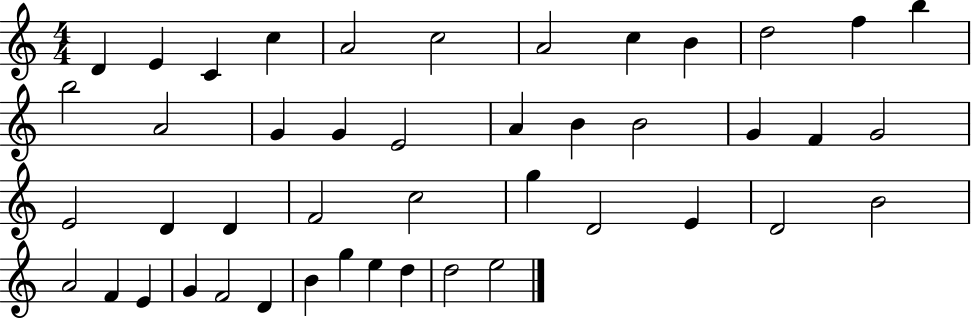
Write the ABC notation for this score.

X:1
T:
M:4/4
L:1/8
K:C
D2 E2 C2 c2 | A4 c4 | A4 c2 B2 | d4 f2 b2 |
b4 A4 | G2 G2 E4 | A2 B2 B4 | G2 F2 G4 |
E4 D2 D2 | F4 c4 | g2 D4 E2 | D4 B4 |
A4 F2 E2 | G2 F4 D2 | B2 g2 e2 d2 | d4 e4 |]